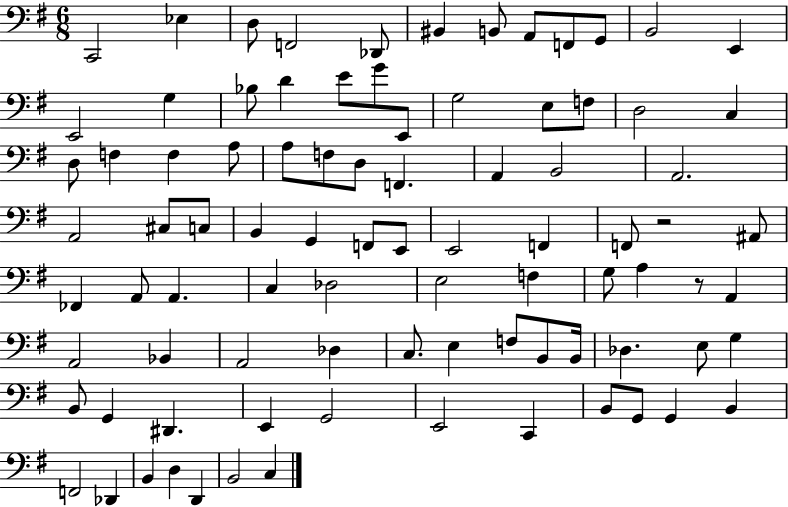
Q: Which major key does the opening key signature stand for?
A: G major